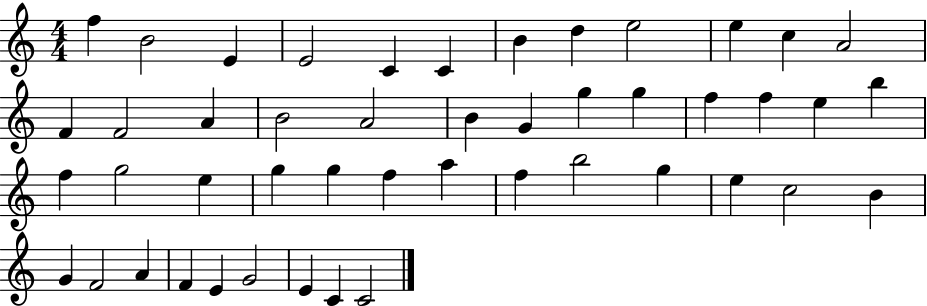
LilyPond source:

{
  \clef treble
  \numericTimeSignature
  \time 4/4
  \key c \major
  f''4 b'2 e'4 | e'2 c'4 c'4 | b'4 d''4 e''2 | e''4 c''4 a'2 | \break f'4 f'2 a'4 | b'2 a'2 | b'4 g'4 g''4 g''4 | f''4 f''4 e''4 b''4 | \break f''4 g''2 e''4 | g''4 g''4 f''4 a''4 | f''4 b''2 g''4 | e''4 c''2 b'4 | \break g'4 f'2 a'4 | f'4 e'4 g'2 | e'4 c'4 c'2 | \bar "|."
}